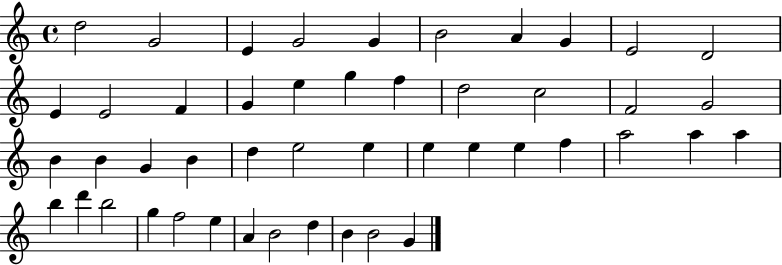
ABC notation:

X:1
T:
M:C
L:1/8
K:C
d4 G4 | E2 G4 G2 | B4 A2 G2 | E4 D4 |
E2 E4 F2 | G2 e2 g2 f2 | d4 c4 | F4 G4 |
B2 B2 G2 B2 | d2 e4 e2 | e2 e2 e2 f2 | a4 a2 a2 |
b2 d'2 b4 | g2 f4 e2 | A2 B4 d2 | B2 B4 G2 |]